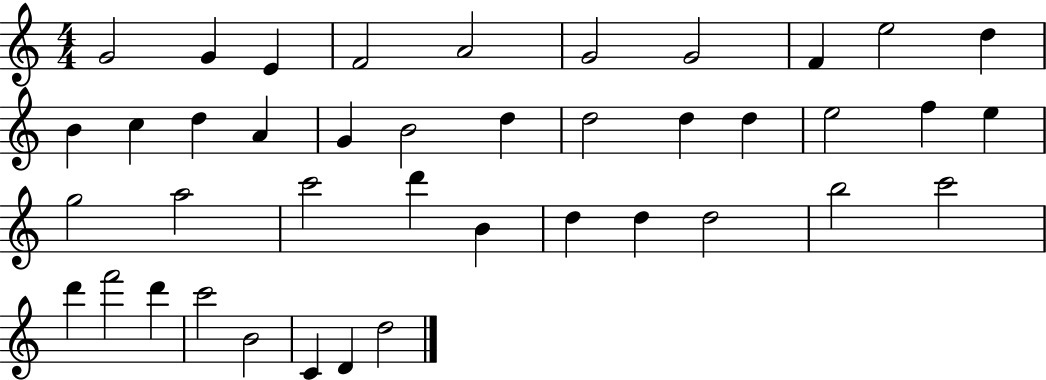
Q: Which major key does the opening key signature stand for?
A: C major